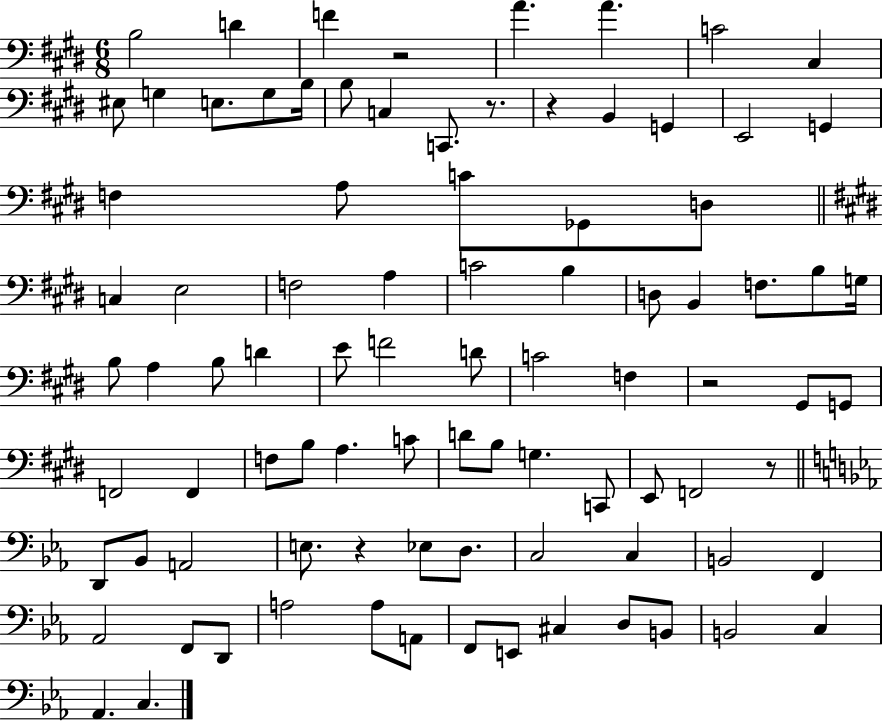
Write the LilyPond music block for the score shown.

{
  \clef bass
  \numericTimeSignature
  \time 6/8
  \key e \major
  b2 d'4 | f'4 r2 | a'4. a'4. | c'2 cis4 | \break eis8 g4 e8. g8 b16 | b8 c4 c,8. r8. | r4 b,4 g,4 | e,2 g,4 | \break f4 a8 c'8 ges,8 d8 | \bar "||" \break \key e \major c4 e2 | f2 a4 | c'2 b4 | d8 b,4 f8. b8 g16 | \break b8 a4 b8 d'4 | e'8 f'2 d'8 | c'2 f4 | r2 gis,8 g,8 | \break f,2 f,4 | f8 b8 a4. c'8 | d'8 b8 g4. c,8 | e,8 f,2 r8 | \break \bar "||" \break \key c \minor d,8 bes,8 a,2 | e8. r4 ees8 d8. | c2 c4 | b,2 f,4 | \break aes,2 f,8 d,8 | a2 a8 a,8 | f,8 e,8 cis4 d8 b,8 | b,2 c4 | \break aes,4. c4. | \bar "|."
}